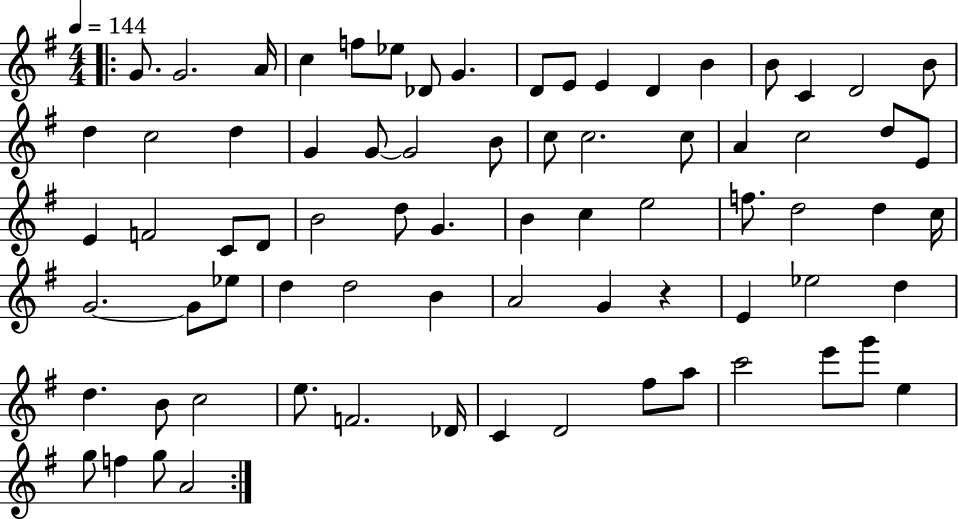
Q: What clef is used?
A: treble